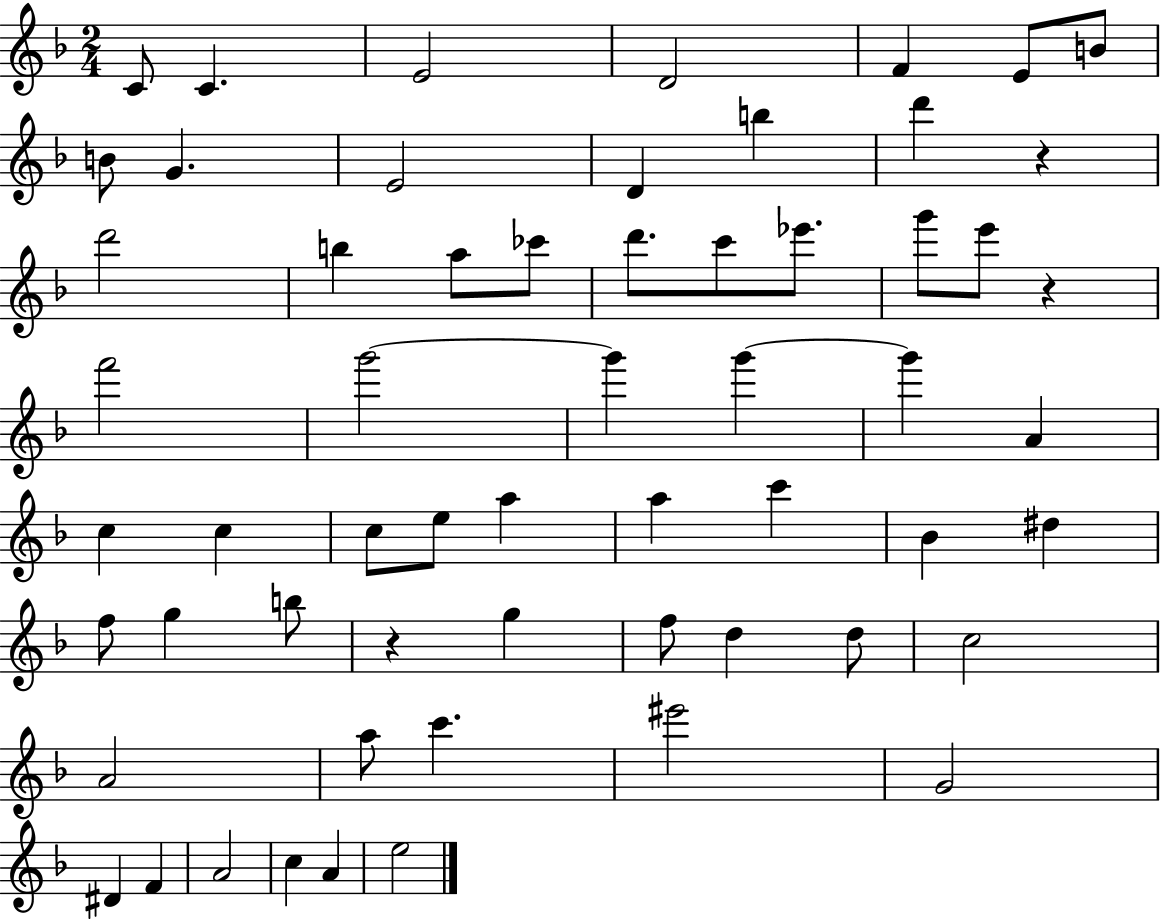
X:1
T:
M:2/4
L:1/8
K:F
C C3 | E4 | D4 | F2 E =B |
=B G3 | E4 | D2 =b2 | d'2 z2 |
d'4 | =b2 a _c' | d'3/2 c' _e'3/2 | g' e' z2 |
f'4 | g'4- | g'2 g'2- | g'2 A2 |
c2 c2 | c e a2 | a2 c'2 | B2 ^d2 |
f g2 =b | z2 g2 | f d2 d | c4 |
A4 | a c'3 | ^e'4 | G4 |
^D2 F2 | A4 | c2 A2 | e4 |]